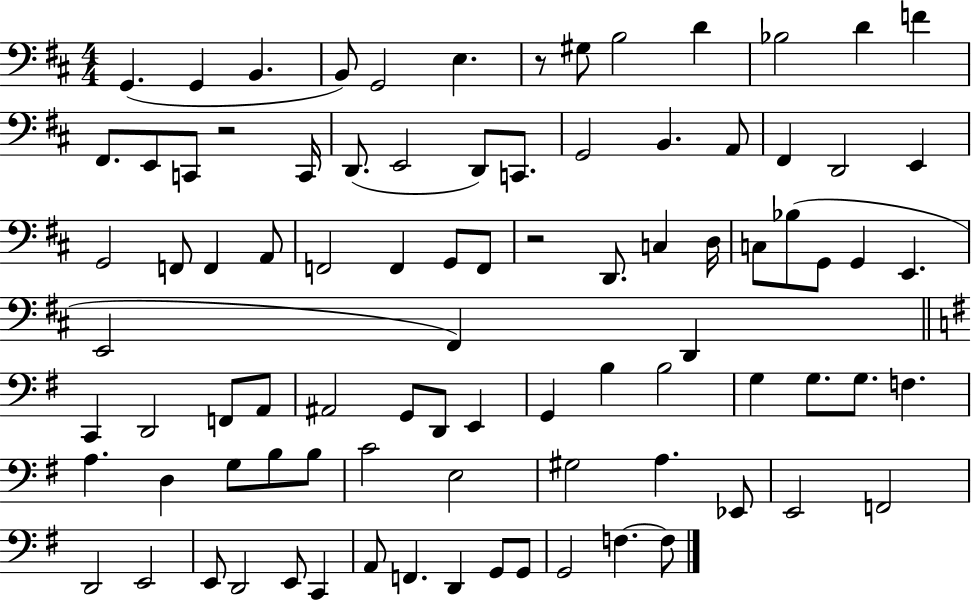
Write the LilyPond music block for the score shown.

{
  \clef bass
  \numericTimeSignature
  \time 4/4
  \key d \major
  g,4.( g,4 b,4. | b,8) g,2 e4. | r8 gis8 b2 d'4 | bes2 d'4 f'4 | \break fis,8. e,8 c,8 r2 c,16 | d,8.( e,2 d,8) c,8. | g,2 b,4. a,8 | fis,4 d,2 e,4 | \break g,2 f,8 f,4 a,8 | f,2 f,4 g,8 f,8 | r2 d,8. c4 d16 | c8 bes8( g,8 g,4 e,4. | \break e,2 fis,4) d,4 | \bar "||" \break \key g \major c,4 d,2 f,8 a,8 | ais,2 g,8 d,8 e,4 | g,4 b4 b2 | g4 g8. g8. f4. | \break a4. d4 g8 b8 b8 | c'2 e2 | gis2 a4. ees,8 | e,2 f,2 | \break d,2 e,2 | e,8 d,2 e,8 c,4 | a,8 f,4. d,4 g,8 g,8 | g,2 f4.~ f8 | \break \bar "|."
}